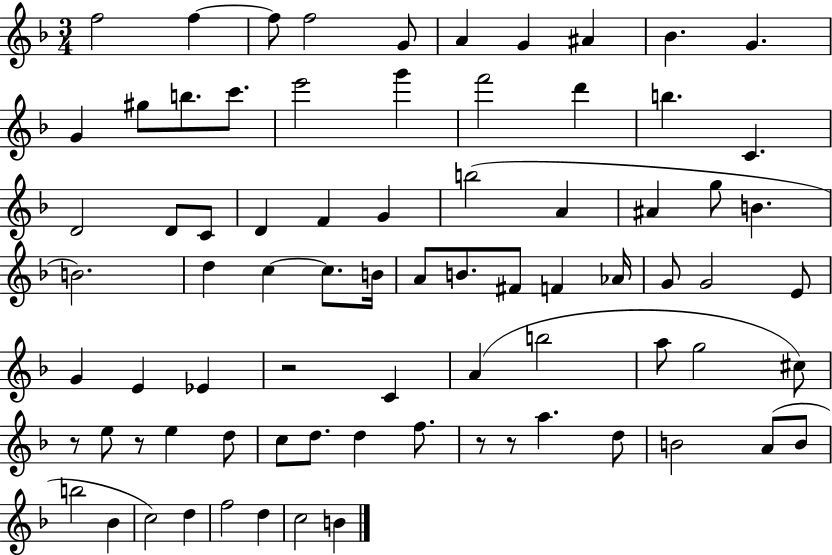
F5/h F5/q F5/e F5/h G4/e A4/q G4/q A#4/q Bb4/q. G4/q. G4/q G#5/e B5/e. C6/e. E6/h G6/q F6/h D6/q B5/q. C4/q. D4/h D4/e C4/e D4/q F4/q G4/q B5/h A4/q A#4/q G5/e B4/q. B4/h. D5/q C5/q C5/e. B4/s A4/e B4/e. F#4/e F4/q Ab4/s G4/e G4/h E4/e G4/q E4/q Eb4/q R/h C4/q A4/q B5/h A5/e G5/h C#5/e R/e E5/e R/e E5/q D5/e C5/e D5/e. D5/q F5/e. R/e R/e A5/q. D5/e B4/h A4/e B4/e B5/h Bb4/q C5/h D5/q F5/h D5/q C5/h B4/q